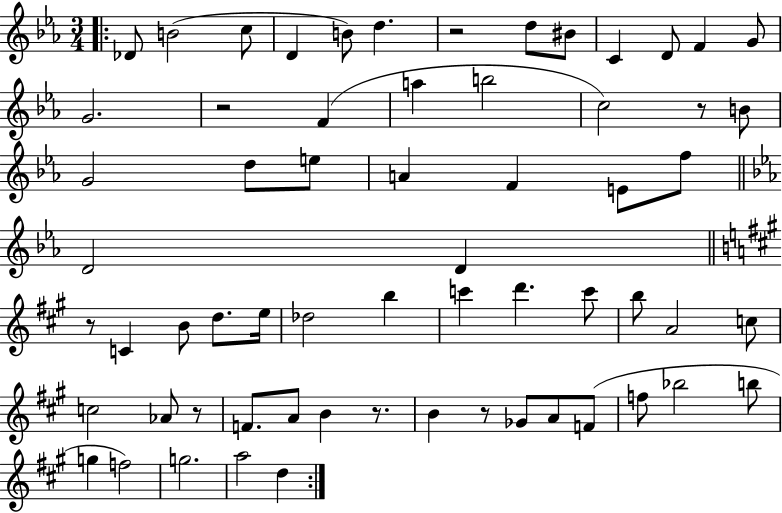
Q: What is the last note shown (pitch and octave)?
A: D5